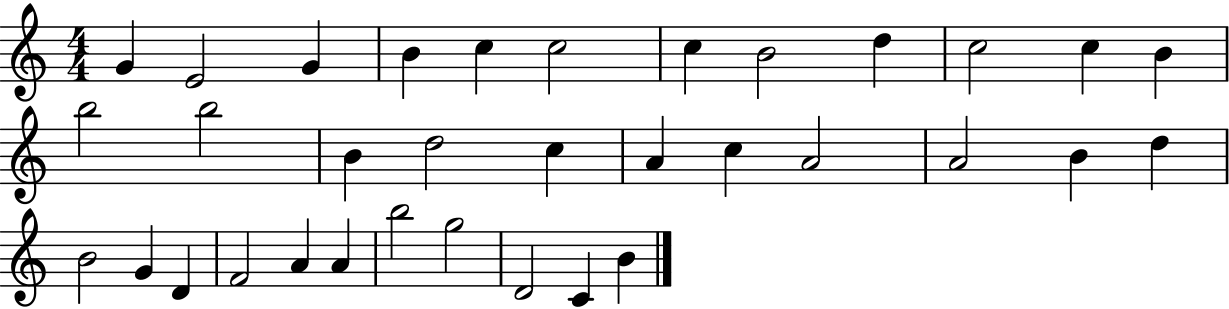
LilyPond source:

{
  \clef treble
  \numericTimeSignature
  \time 4/4
  \key c \major
  g'4 e'2 g'4 | b'4 c''4 c''2 | c''4 b'2 d''4 | c''2 c''4 b'4 | \break b''2 b''2 | b'4 d''2 c''4 | a'4 c''4 a'2 | a'2 b'4 d''4 | \break b'2 g'4 d'4 | f'2 a'4 a'4 | b''2 g''2 | d'2 c'4 b'4 | \break \bar "|."
}